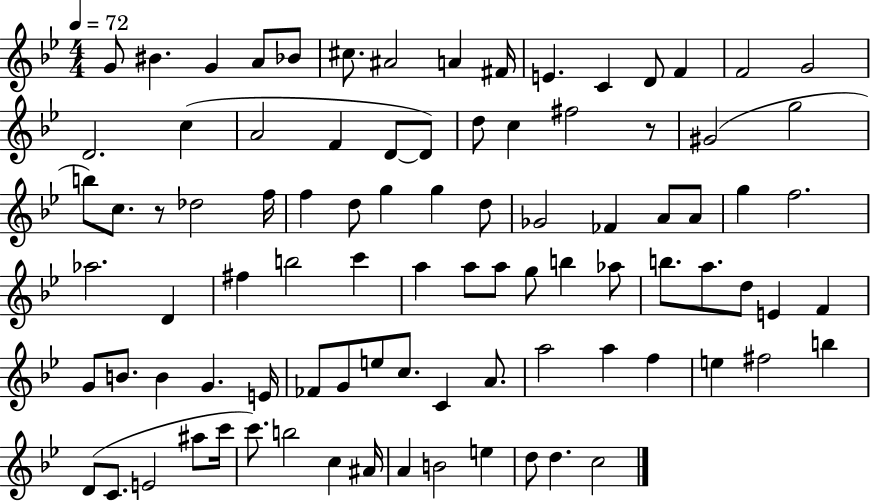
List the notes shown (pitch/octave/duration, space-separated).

G4/e B#4/q. G4/q A4/e Bb4/e C#5/e. A#4/h A4/q F#4/s E4/q. C4/q D4/e F4/q F4/h G4/h D4/h. C5/q A4/h F4/q D4/e D4/e D5/e C5/q F#5/h R/e G#4/h G5/h B5/e C5/e. R/e Db5/h F5/s F5/q D5/e G5/q G5/q D5/e Gb4/h Fb4/q A4/e A4/e G5/q F5/h. Ab5/h. D4/q F#5/q B5/h C6/q A5/q A5/e A5/e G5/e B5/q Ab5/e B5/e. A5/e. D5/e E4/q F4/q G4/e B4/e. B4/q G4/q. E4/s Fb4/e G4/e E5/e C5/e. C4/q A4/e. A5/h A5/q F5/q E5/q F#5/h B5/q D4/e C4/e. E4/h A#5/e C6/s C6/e. B5/h C5/q A#4/s A4/q B4/h E5/q D5/e D5/q. C5/h